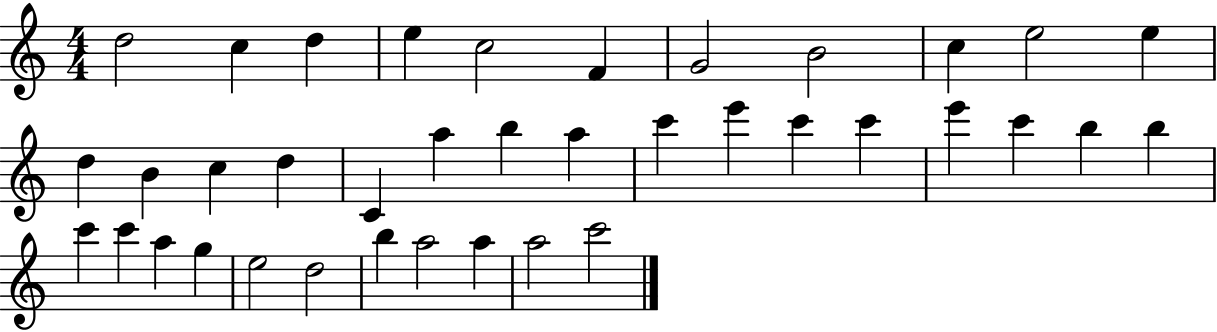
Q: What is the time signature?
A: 4/4